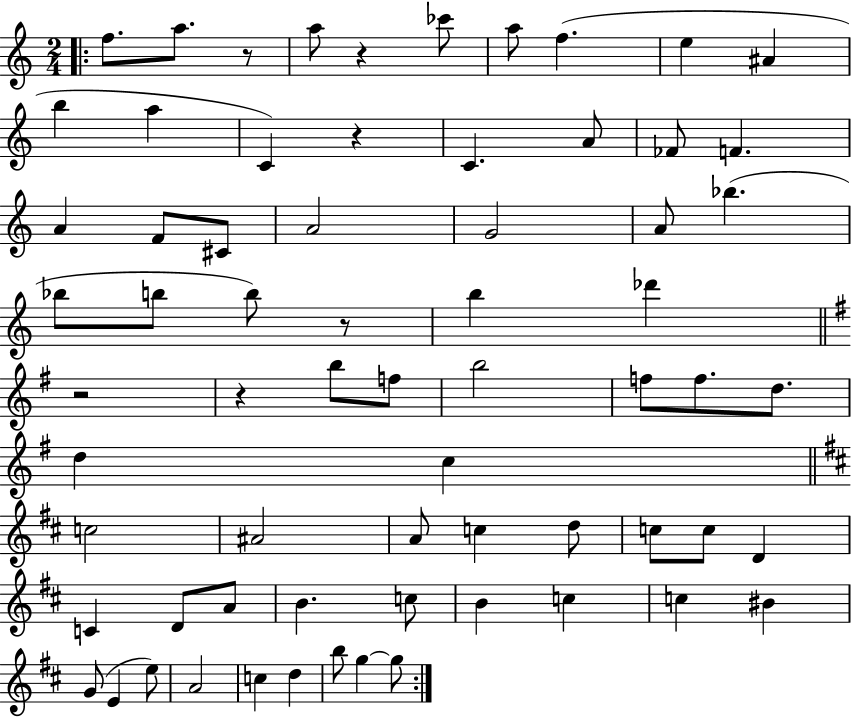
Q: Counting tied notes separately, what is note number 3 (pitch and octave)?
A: A5